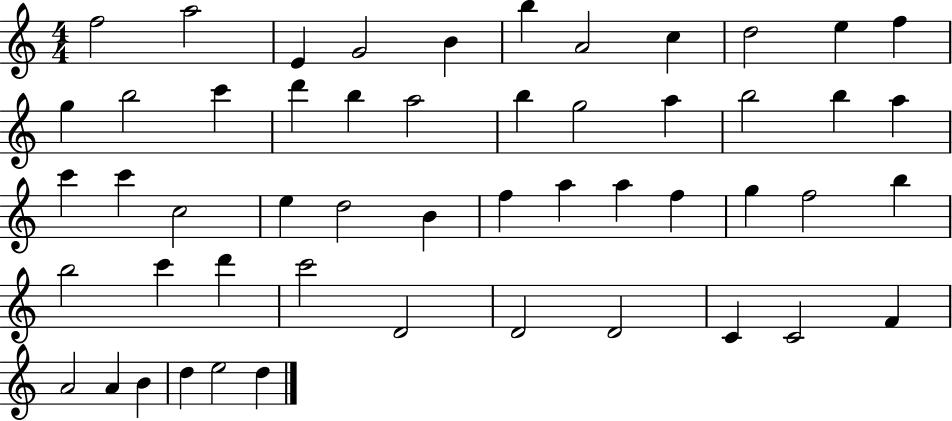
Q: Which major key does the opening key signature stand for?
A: C major